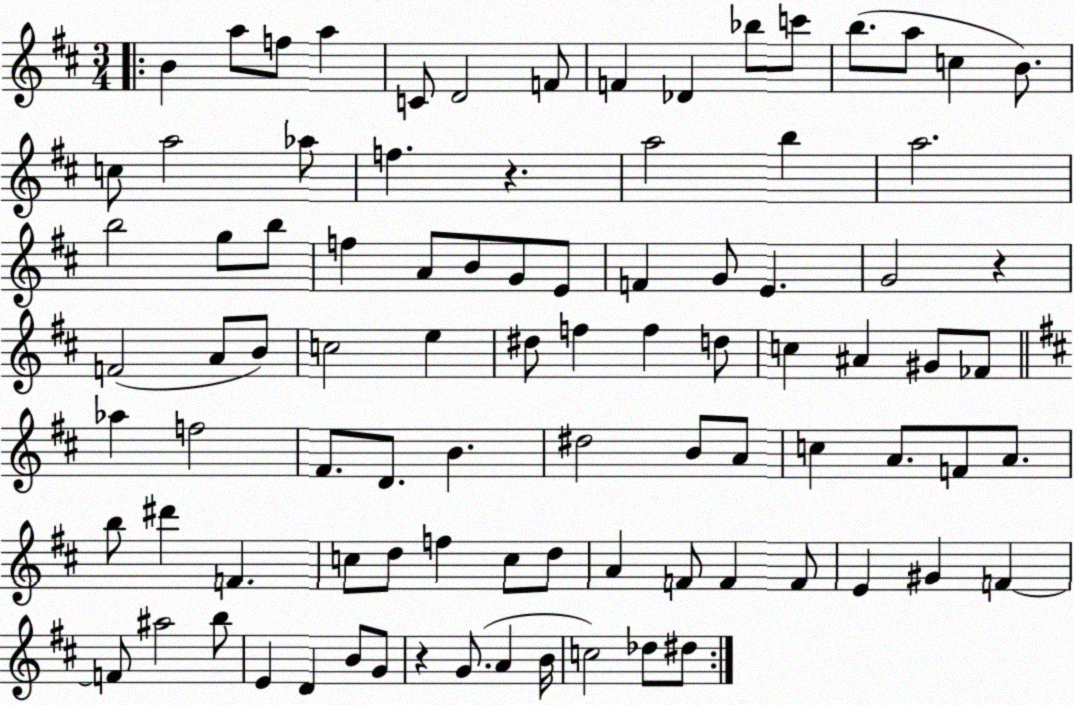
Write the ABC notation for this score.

X:1
T:
M:3/4
L:1/8
K:D
|: B2 a =f a2 | =C D4 =F | =F2 _D2 _b =c' | (b3/2 a =c2 B3/2) |
=c a4 _a | =f3 z3 | a4 b2 | a6 |
b4 g b | =f2 A B G E | =F2 G E3 | G4 z2 |
(=F4 A B) | =c4 e2 | ^d =f2 =f2 =d | =c2 ^A2 ^G _F ||
K:Bm
_a2 =f4 | F3/2 D3/2 B3 | ^d4 B A | =c2 A3/2 =F A3/2 |
b ^d'2 =F3 | =c d =f2 =c d | A2 =F =F2 =F | E2 ^G2 =F2- |
=F ^a4 b | E2 D2 B G | z2 (G3/2 A2 B/2 | =c4) _d ^d :|